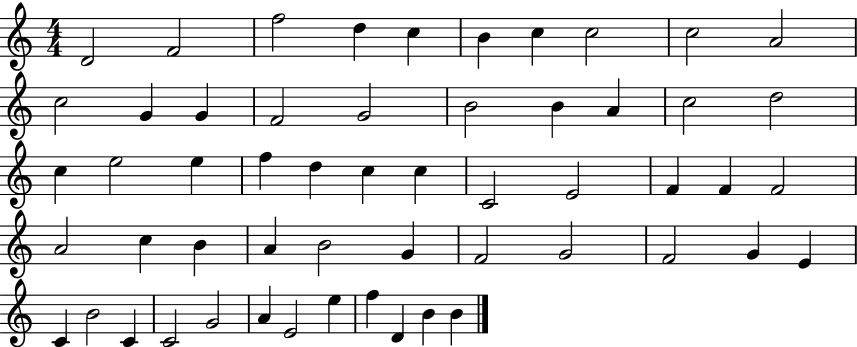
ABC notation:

X:1
T:
M:4/4
L:1/8
K:C
D4 F4 | f4 d2 c2 | B2 c2 c4 | c4 A4 |
c4 G2 G2 | F4 G4 | B4 B2 A2 | c4 d4 |
c2 e4 e2 | f2 d2 c2 c2 | C4 E4 | F2 F2 F4 |
A4 c2 B2 | A2 B4 G2 | F4 G4 | F4 G2 E2 |
C2 B4 C2 | C4 G4 | A2 E4 e2 | f2 D2 B2 B2 |]